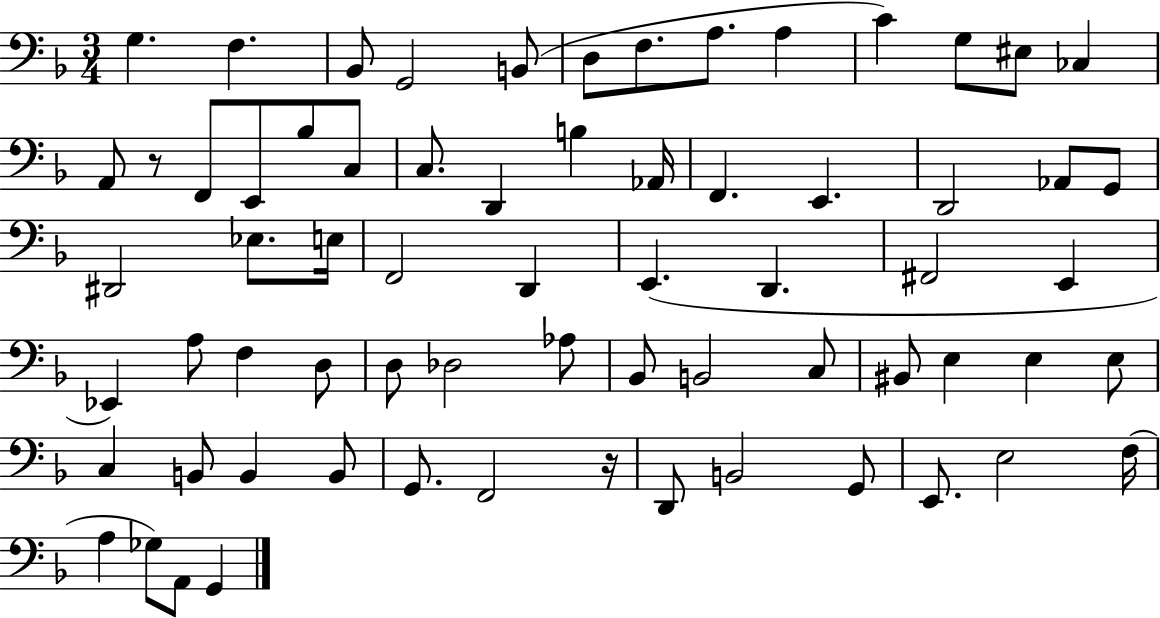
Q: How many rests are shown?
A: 2